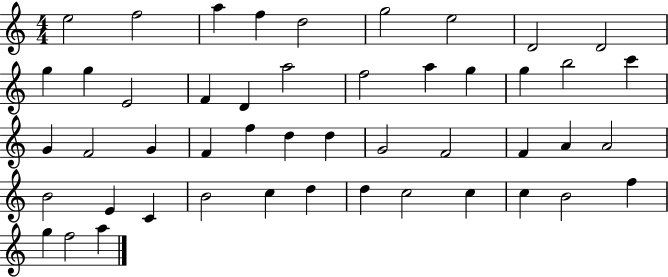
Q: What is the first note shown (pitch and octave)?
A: E5